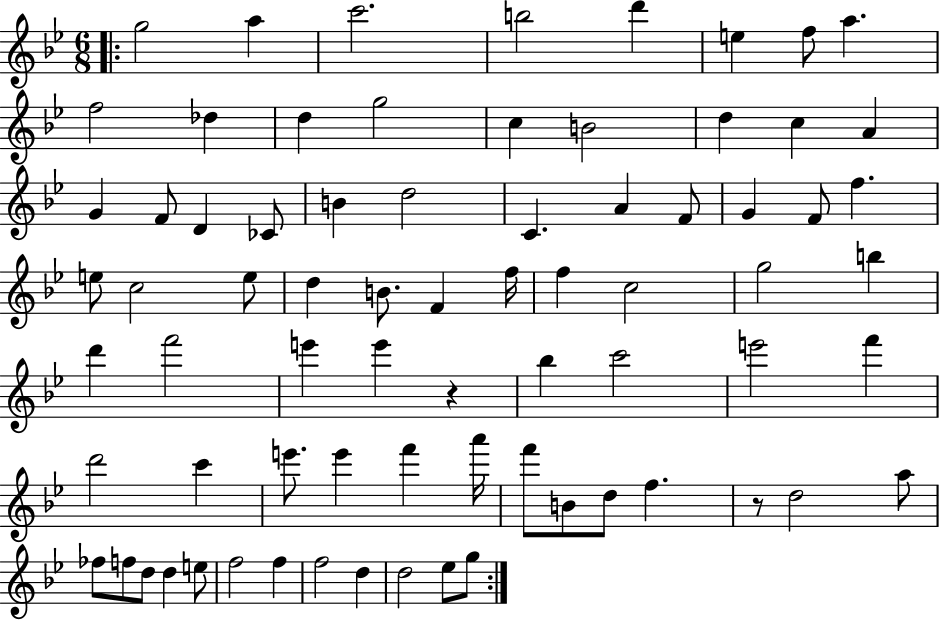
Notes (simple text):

G5/h A5/q C6/h. B5/h D6/q E5/q F5/e A5/q. F5/h Db5/q D5/q G5/h C5/q B4/h D5/q C5/q A4/q G4/q F4/e D4/q Cb4/e B4/q D5/h C4/q. A4/q F4/e G4/q F4/e F5/q. E5/e C5/h E5/e D5/q B4/e. F4/q F5/s F5/q C5/h G5/h B5/q D6/q F6/h E6/q E6/q R/q Bb5/q C6/h E6/h F6/q D6/h C6/q E6/e. E6/q F6/q A6/s F6/e B4/e D5/e F5/q. R/e D5/h A5/e Fb5/e F5/e D5/e D5/q E5/e F5/h F5/q F5/h D5/q D5/h Eb5/e G5/e